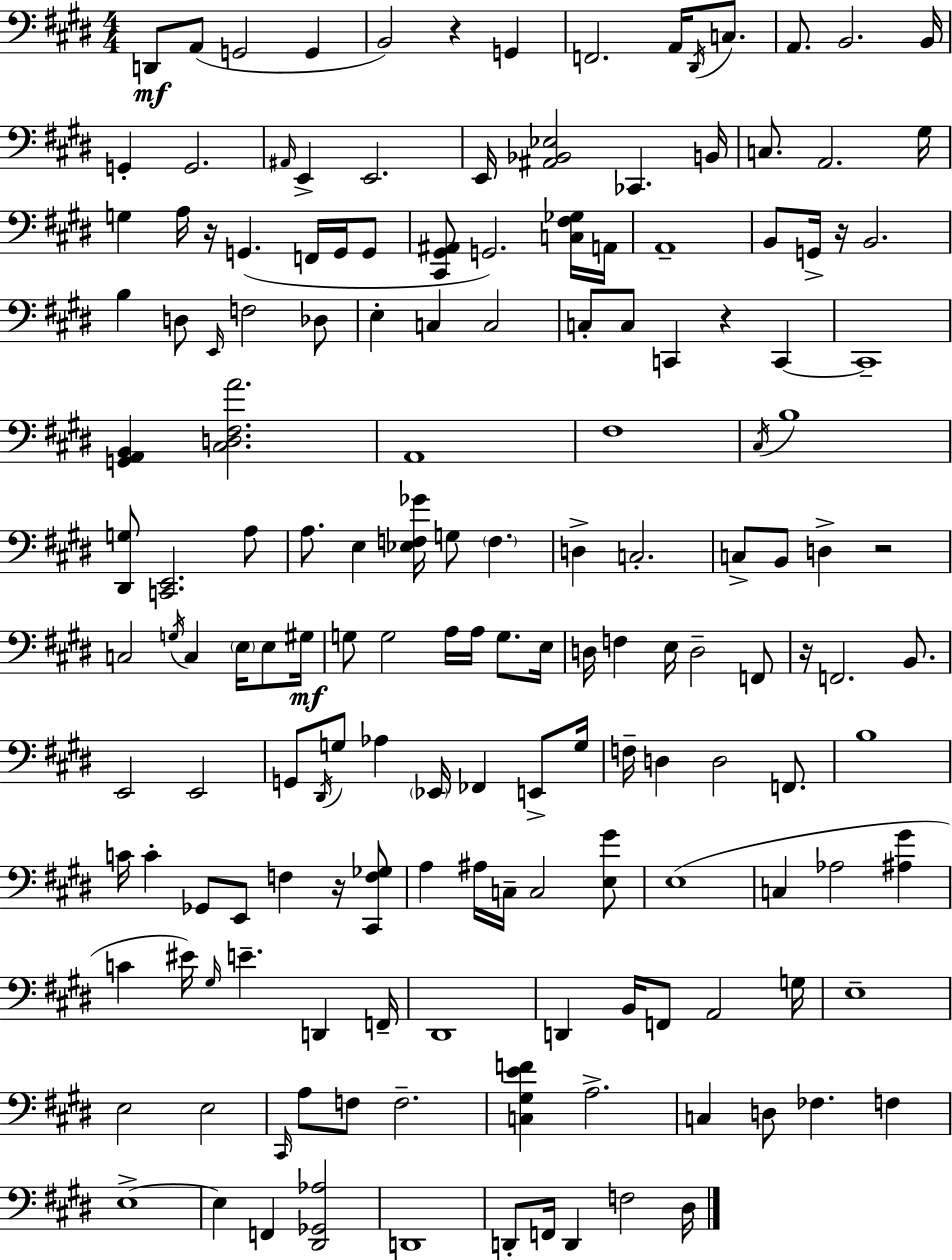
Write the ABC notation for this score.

X:1
T:
M:4/4
L:1/8
K:E clef=bass
!mf!=D,, (A,, =G,,4 =G,,2 | B,,4) z2 =G,,2 | =F,,6 A,,/2 {/D,,/2} =C,3/2 | A,,3/2 B,,6 B,,/2 |
.=G,,2 =G,,6 | {^A,,/2} !accent!E,,2 E,,6 | E,,/2 [^A,,_B,,_E,]4 _C,,3 =B,,/2 | =C,3/2 A,,6 G,/2 |
=G,2 A,/2 z/2 (=G,,3 =F,,/2 =G,,/2 =G,, | [C,,G,,^A,,] =G,,6) [=C,F,_G,]/2 =A,,/2 | !tenuto!A,,8 | B,, !accent!=G,,/2 z/2 B,,6 |
B,2 =D, {E,,/2} =F,4 _D, | .E,2 =C,2 =C,4 | .=C, =C, =C,,2 z2 =C,,2- | !tenuto!=C,,8 |
[=G,,A,,B,,]2 [C,=D,F,A]6 | A,,8 | F,8 | {/C,/2} B,8 |
[D,,=G,] [=C,,E,,]6 A, | A,3/2 E,2 [_E,=F,_G]/2 =G, =F,3 | !accent!=D,2 .=C,6 | !accent!=C, B,, !accent!=D,2 z4 |
=C,4 {/=G,/2} =C,2 E,/2 E, !mf!^G,/2 | =G, =G,4 A,/2 A,/2 =G,3/2 E,/2 | =D,/2 =F,2 E,/2 !tenuto!=D,4 =F,, | z/2 =F,,6 B,,3/2 |
E,,4 E,,4 | =G,, {/D,,/2} =G, _A,2 _E,,/2 _F,,2 !accent!=E,, =G,/2 | !tenuto!=F,/2 =D,2 =D,4 =F,,3/2 | B,8 |
=C/2 .=C2 _G,, E,, =F,2 z/2 [^C,,=F,_G,] | A,2 ^A,/2 !tenuto!=C,/2 =C,4 [E,G] | (E,8 | =C,2 _A,4 [^A,G]2 |
=C2 ^E/2) {G,/2} !tenuto!=E3 =D,,2 !tenuto!=F,,/2 | D,,8 | =D,,2 B,,/2 =F,, A,,4 =G,/2 | !tenuto!E,8 |
E,4 E,4 | {C,,/2} A, =F, !tenuto!=F,6 | [=C,G,E=F]2 !accent!A,6 | =C,2 =D, _F,3 =F,2 |
!accent!E,8- | E,2 =F,,2 [D,,_G,,_A,]4 | =D,,8 | .=D,, =F,,/2 =D,,2 =F,4 ^D,/2 |]